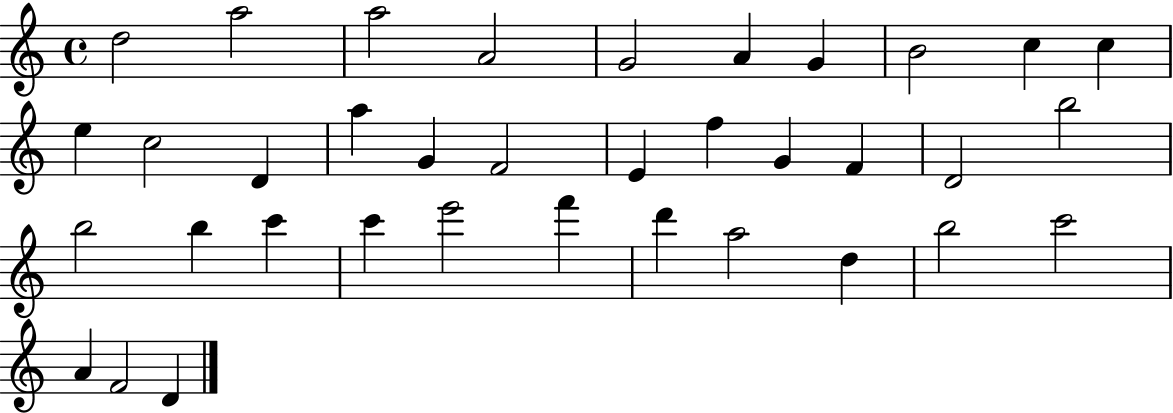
D5/h A5/h A5/h A4/h G4/h A4/q G4/q B4/h C5/q C5/q E5/q C5/h D4/q A5/q G4/q F4/h E4/q F5/q G4/q F4/q D4/h B5/h B5/h B5/q C6/q C6/q E6/h F6/q D6/q A5/h D5/q B5/h C6/h A4/q F4/h D4/q